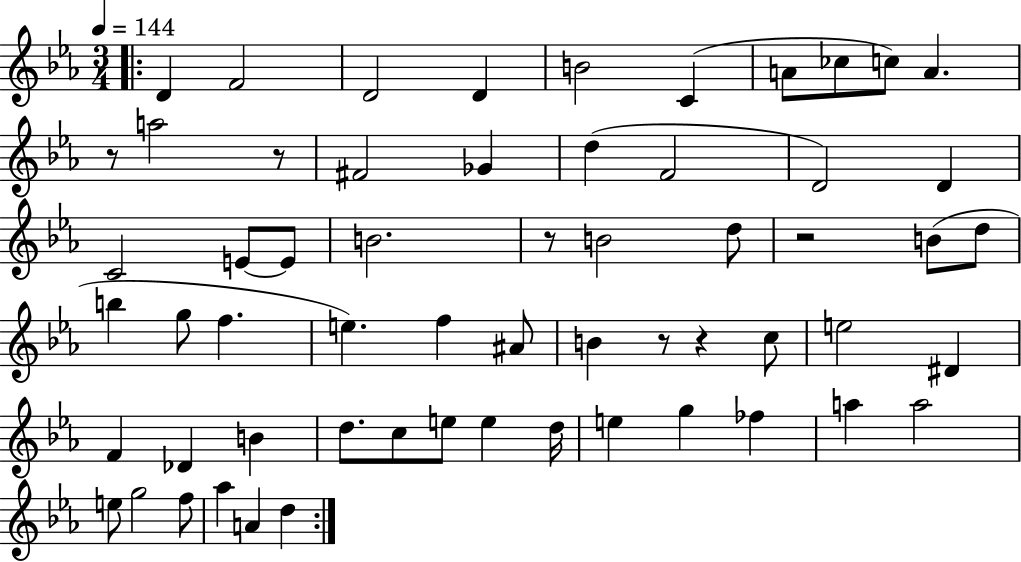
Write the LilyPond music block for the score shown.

{
  \clef treble
  \numericTimeSignature
  \time 3/4
  \key ees \major
  \tempo 4 = 144
  \repeat volta 2 { \bar ".|:" d'4 f'2 | d'2 d'4 | b'2 c'4( | a'8 ces''8 c''8) a'4. | \break r8 a''2 r8 | fis'2 ges'4 | d''4( f'2 | d'2) d'4 | \break c'2 e'8~ e'8 | b'2. | r8 b'2 d''8 | r2 b'8( d''8 | \break b''4 g''8 f''4. | e''4.) f''4 ais'8 | b'4 r8 r4 c''8 | e''2 dis'4 | \break f'4 des'4 b'4 | d''8. c''8 e''8 e''4 d''16 | e''4 g''4 fes''4 | a''4 a''2 | \break e''8 g''2 f''8 | aes''4 a'4 d''4 | }
}